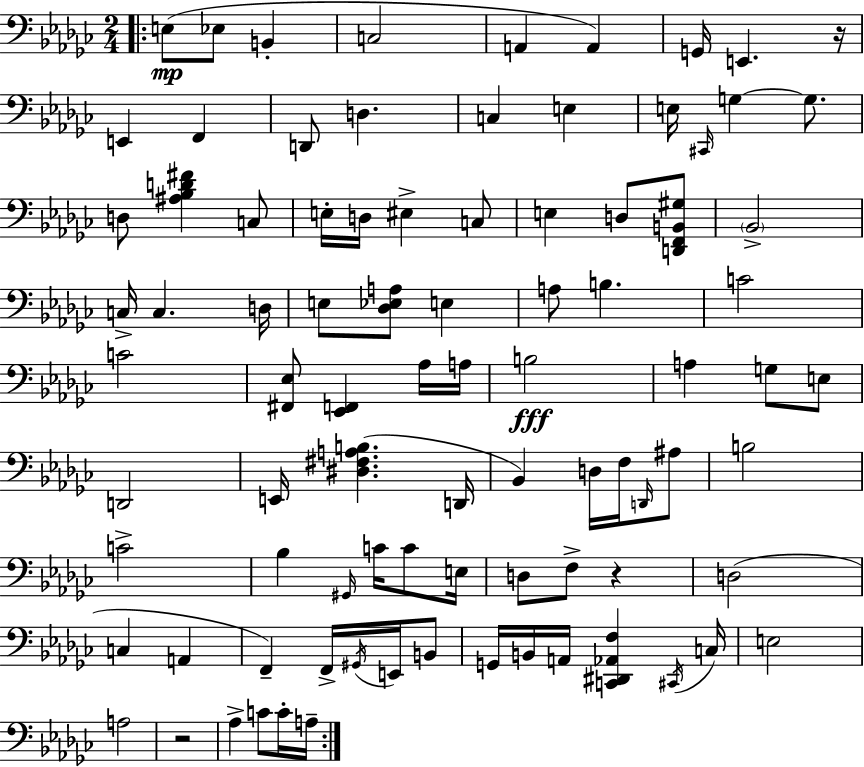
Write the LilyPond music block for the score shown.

{
  \clef bass
  \numericTimeSignature
  \time 2/4
  \key ees \minor
  \repeat volta 2 { \bar ".|:" e8(\mp ees8 b,4-. | c2 | a,4 a,4) | g,16 e,4. r16 | \break e,4 f,4 | d,8 d4. | c4 e4 | e16 \grace { cis,16 } g4~ g8. | \break d8 <ais bes d' fis'>4 c8 | e16-. d16 eis4-> c8 | e4 d8 <d, f, b, gis>8 | \parenthesize bes,2-> | \break c16-> c4. d16 | e8 <des ees a>8 e4 | a8 b4. | c'2 | \break c'2 | <fis, ees>8 <ees, f,>4 aes16 a16 | b2\fff | a4 g8 e8 | \break d,2 | e,16 <dis fis a b>4.( d,16 | bes,4) d16 f16 \grace { d,16 } ais8 | b2 | \break c'2-> | bes4 \grace { gis,16 } c'16 c'8 e16 | d8 f8-> r4 | d2( | \break c4 a,4 | f,4--) f,16-> \acciaccatura { gis,16 } e,16 b,8 | g,16 b,16 a,16 <c, dis, aes, f>4 \acciaccatura { cis,16 } c16 | e2 | \break a2 | r2 | aes4-> c'8 c'16-. a16-- | }
}